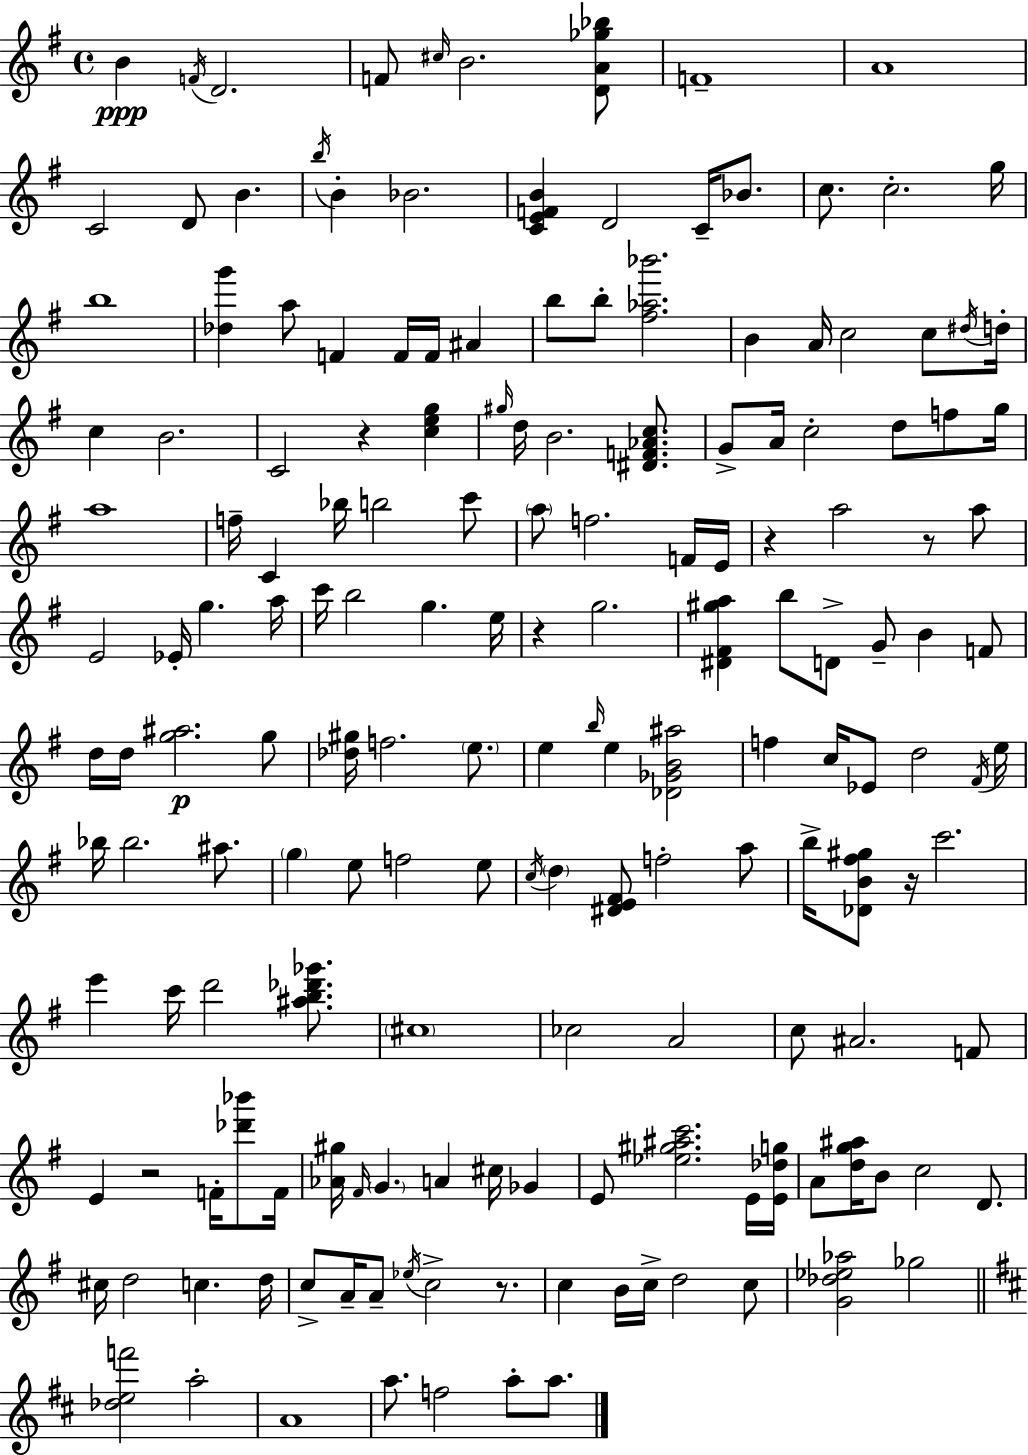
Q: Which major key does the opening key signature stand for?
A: G major